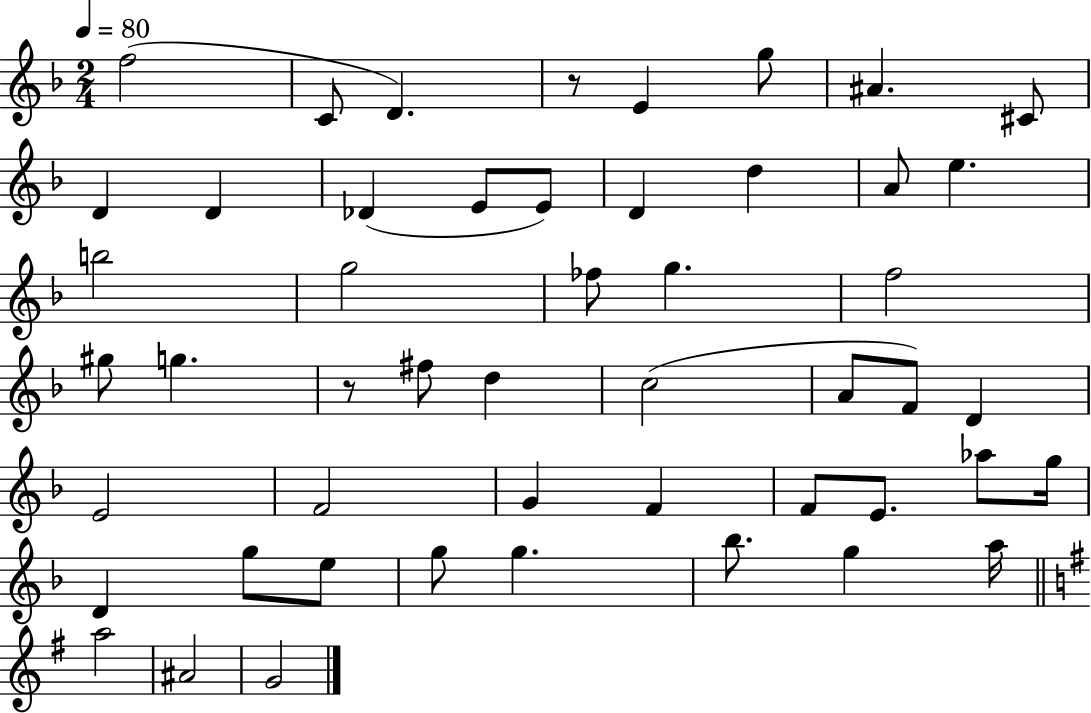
{
  \clef treble
  \numericTimeSignature
  \time 2/4
  \key f \major
  \tempo 4 = 80
  f''2( | c'8 d'4.) | r8 e'4 g''8 | ais'4. cis'8 | \break d'4 d'4 | des'4( e'8 e'8) | d'4 d''4 | a'8 e''4. | \break b''2 | g''2 | fes''8 g''4. | f''2 | \break gis''8 g''4. | r8 fis''8 d''4 | c''2( | a'8 f'8) d'4 | \break e'2 | f'2 | g'4 f'4 | f'8 e'8. aes''8 g''16 | \break d'4 g''8 e''8 | g''8 g''4. | bes''8. g''4 a''16 | \bar "||" \break \key g \major a''2 | ais'2 | g'2 | \bar "|."
}